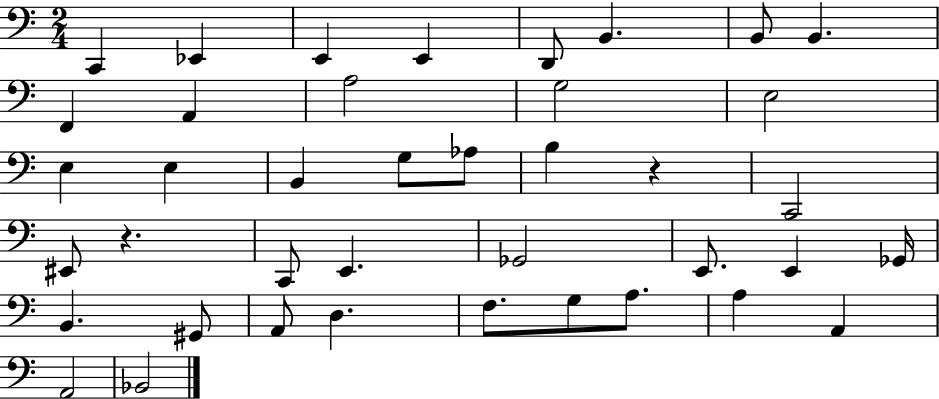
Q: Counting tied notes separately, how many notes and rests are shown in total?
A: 40